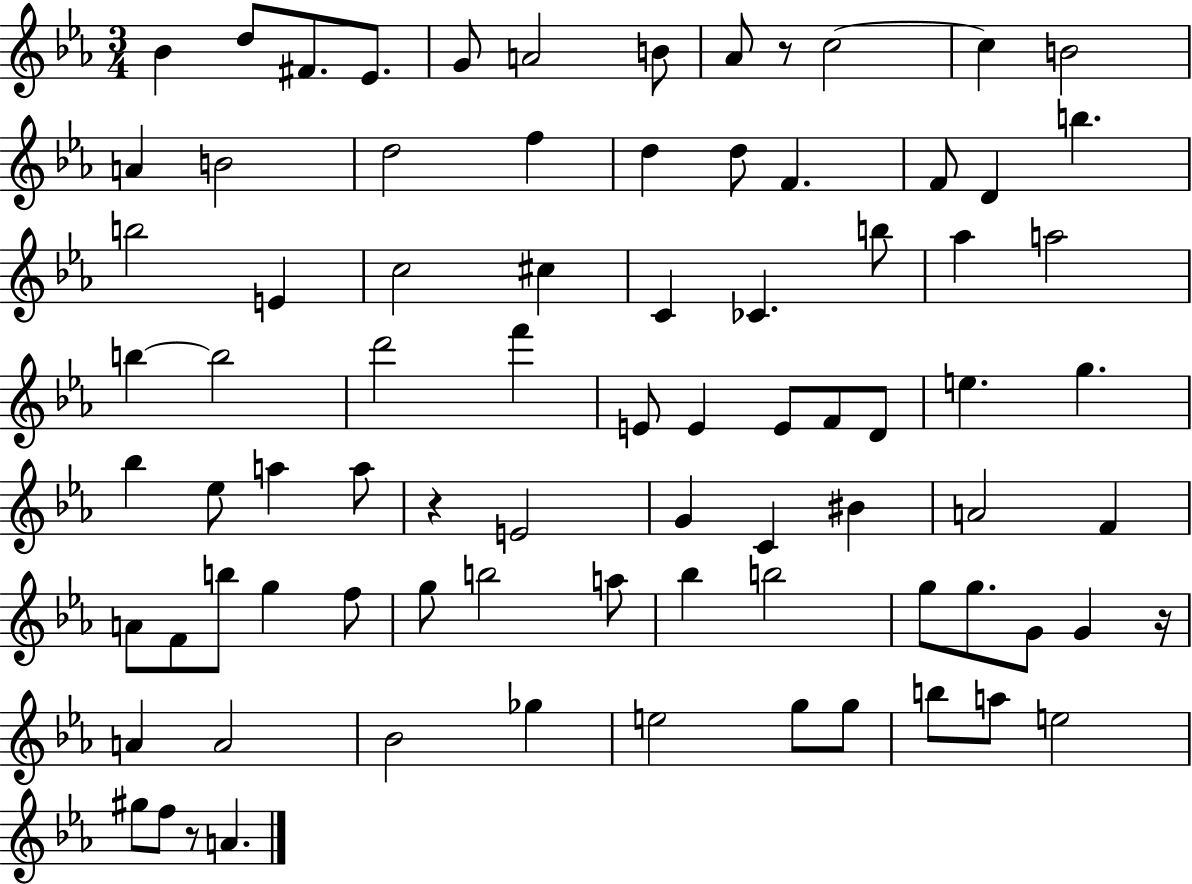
Bb4/q D5/e F#4/e. Eb4/e. G4/e A4/h B4/e Ab4/e R/e C5/h C5/q B4/h A4/q B4/h D5/h F5/q D5/q D5/e F4/q. F4/e D4/q B5/q. B5/h E4/q C5/h C#5/q C4/q Cb4/q. B5/e Ab5/q A5/h B5/q B5/h D6/h F6/q E4/e E4/q E4/e F4/e D4/e E5/q. G5/q. Bb5/q Eb5/e A5/q A5/e R/q E4/h G4/q C4/q B#4/q A4/h F4/q A4/e F4/e B5/e G5/q F5/e G5/e B5/h A5/e Bb5/q B5/h G5/e G5/e. G4/e G4/q R/s A4/q A4/h Bb4/h Gb5/q E5/h G5/e G5/e B5/e A5/e E5/h G#5/e F5/e R/e A4/q.